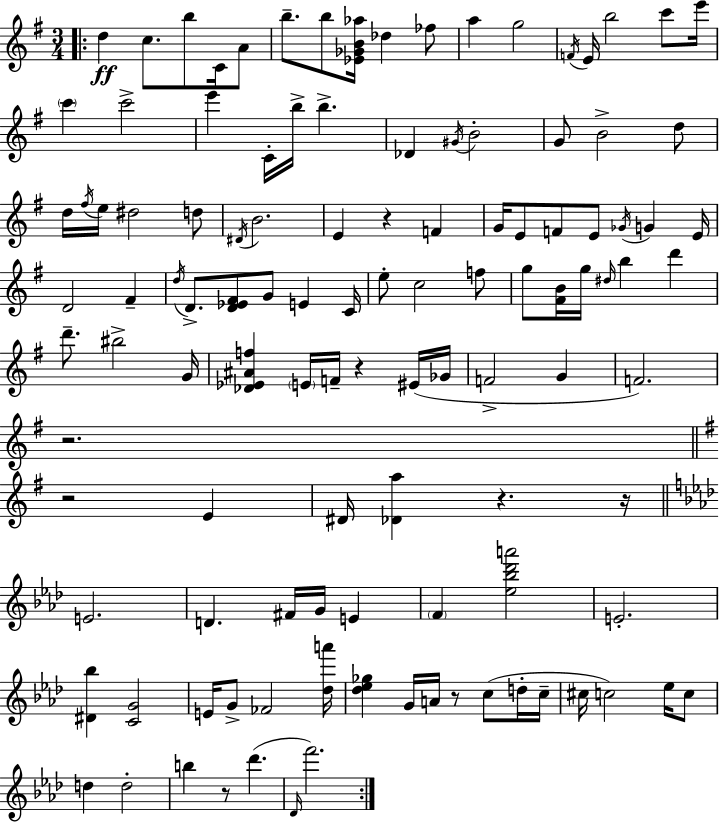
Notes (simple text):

D5/q C5/e. B5/e C4/s A4/e B5/e. B5/e [Eb4,Gb4,B4,Ab5]/s Db5/q Fb5/e A5/q G5/h {F4/s} E4/s B5/h C6/e E6/s C6/q C6/h E6/q C4/s B5/s B5/q. Db4/q {G#4/s} B4/h G4/e B4/h D5/e D5/s {F#5/s} E5/s D#5/h D5/e {D#4/s} B4/h. E4/q R/q F4/q G4/s E4/e F4/e E4/e {Gb4/s} G4/q E4/s D4/h F#4/q {D5/s} D4/e. [D4,Eb4,F#4]/e G4/e E4/q C4/s E5/e C5/h F5/e G5/e [F#4,B4]/s G5/s {D#5/s} B5/q D6/q D6/e. B#5/h G4/s [Db4,Eb4,A#4,F5]/q E4/s F4/s R/q E#4/s Gb4/s F4/h G4/q F4/h. R/h. R/h E4/q D#4/s [Db4,A5]/q R/q. R/s E4/h. D4/q. F#4/s G4/s E4/q F4/q [Eb5,Bb5,Db6,A6]/h E4/h. [D#4,Bb5]/q [C4,G4]/h E4/s G4/e Fb4/h [Db5,A6]/s [Db5,Eb5,Gb5]/q G4/s A4/s R/e C5/e D5/s C5/s C#5/s C5/h Eb5/s C5/e D5/q D5/h B5/q R/e Db6/q. {Db4/s} F6/h.